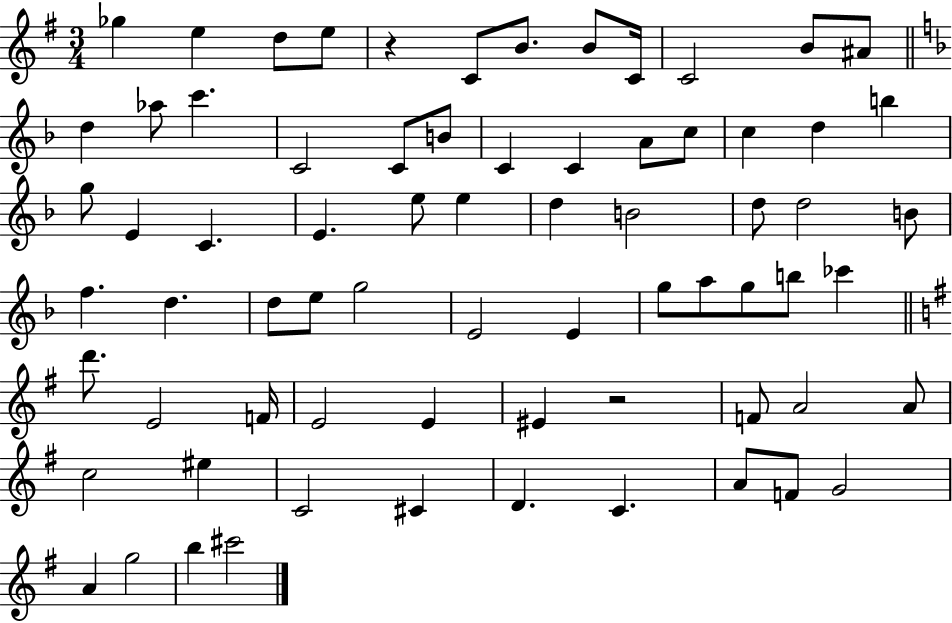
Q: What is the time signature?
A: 3/4